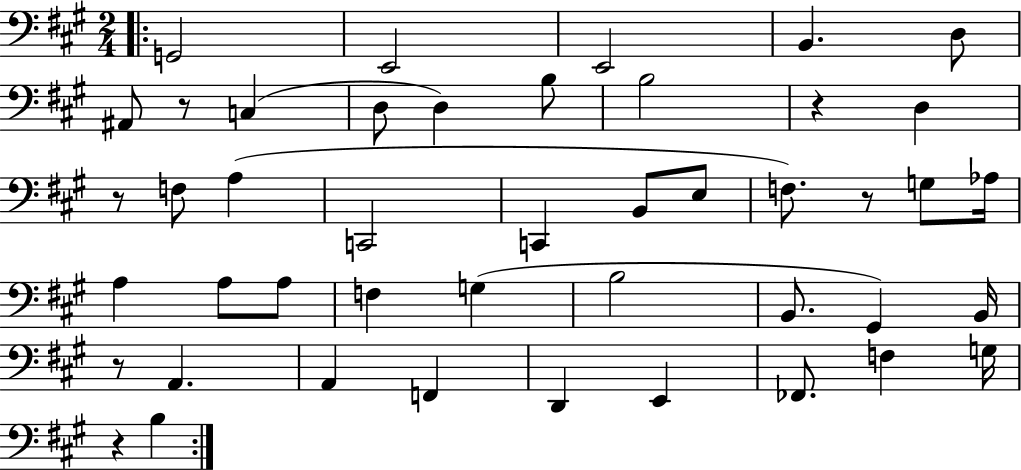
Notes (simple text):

G2/h E2/h E2/h B2/q. D3/e A#2/e R/e C3/q D3/e D3/q B3/e B3/h R/q D3/q R/e F3/e A3/q C2/h C2/q B2/e E3/e F3/e. R/e G3/e Ab3/s A3/q A3/e A3/e F3/q G3/q B3/h B2/e. G#2/q B2/s R/e A2/q. A2/q F2/q D2/q E2/q Fb2/e. F3/q G3/s R/q B3/q